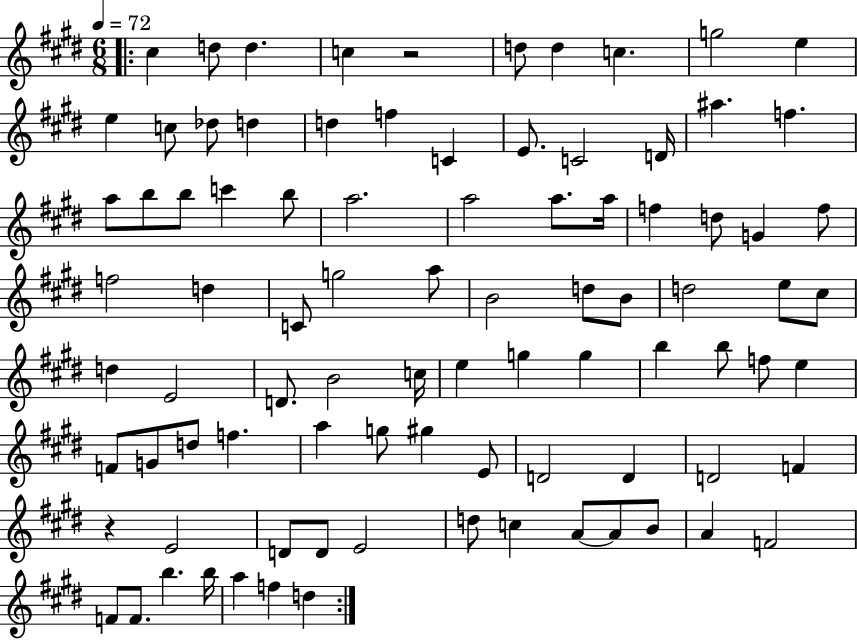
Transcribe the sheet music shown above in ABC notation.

X:1
T:
M:6/8
L:1/8
Q:1/4=72
K:E
|: c2 =d =d3 | =c2 z4 | =d =d2 =c3 | =g4 e2 |
e2 =c _d =d2 | =d2 =f2 =C2 | E3/2 =C4 =D/2 | ^a3 =f3 |
a b b =c'2 b | a6 | a4 a3/2 a/2 | =f2 =d =G2 =f |
=f4 =d2 | =C =g4 a | B4 =d B | =d4 e c |
=d2 E4 | =D3/2 B4 =c/2 | e2 =g2 =g2 | b2 b =f e2 |
=F =G =d =f3 | a2 =g ^g2 E | =D4 =D2 | =D4 =F2 |
z2 E4 | =D =D E4 | =d =c2 A- A B | A2 =F4 |
=F =F3/2 b3 b/2 | a2 =f2 =d2 :|